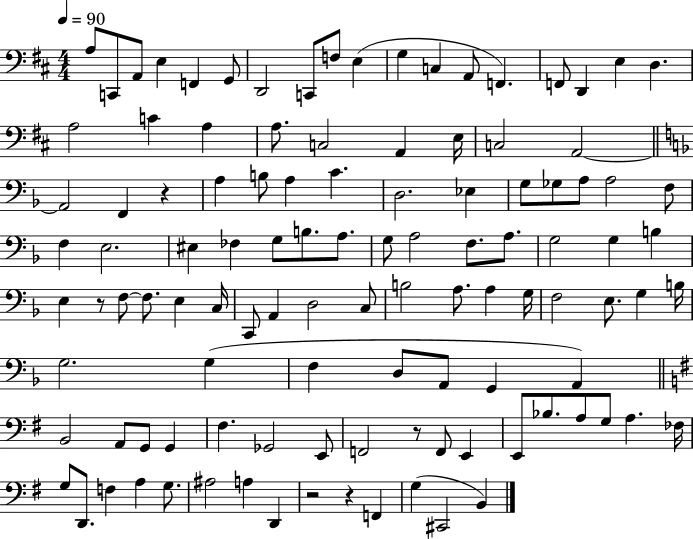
A3/e C2/e A2/e E3/q F2/q G2/e D2/h C2/e F3/e E3/q G3/q C3/q A2/e F2/q. F2/e D2/q E3/q D3/q. A3/h C4/q A3/q A3/e. C3/h A2/q E3/s C3/h A2/h A2/h F2/q R/q A3/q B3/e A3/q C4/q. D3/h. Eb3/q G3/e Gb3/e A3/e A3/h F3/e F3/q E3/h. E#3/q Fb3/q G3/e B3/e. A3/e. G3/e A3/h F3/e. A3/e. G3/h G3/q B3/q E3/q R/e F3/e F3/e. E3/q C3/s C2/e A2/q D3/h C3/e B3/h A3/e. A3/q G3/s F3/h E3/e. G3/q B3/s G3/h. G3/q F3/q D3/e A2/e G2/q A2/q B2/h A2/e G2/e G2/q F#3/q. Gb2/h E2/e F2/h R/e F2/e E2/q E2/e Bb3/e. A3/e G3/e A3/q. Fb3/s G3/e D2/e. F3/q A3/q G3/e. A#3/h A3/q D2/q R/h R/q F2/q G3/q C#2/h B2/q